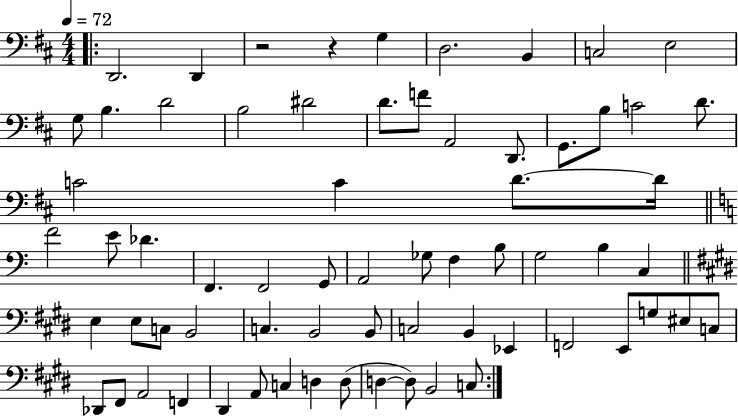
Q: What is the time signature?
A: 4/4